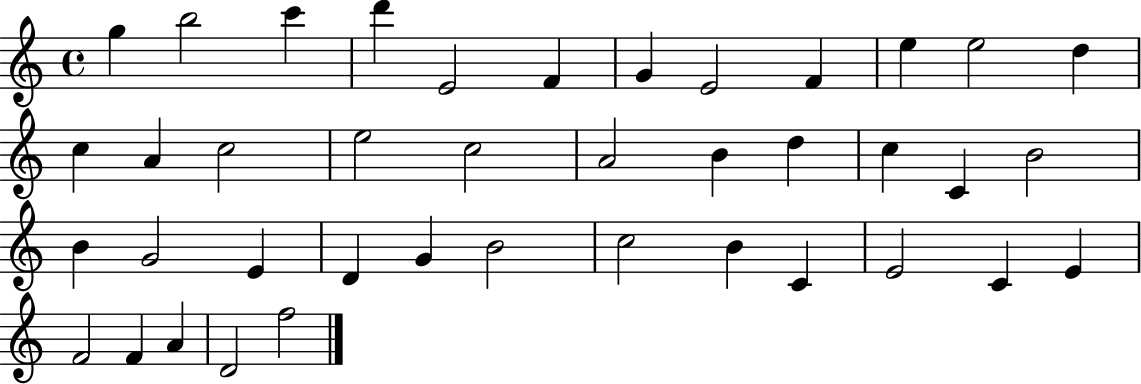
G5/q B5/h C6/q D6/q E4/h F4/q G4/q E4/h F4/q E5/q E5/h D5/q C5/q A4/q C5/h E5/h C5/h A4/h B4/q D5/q C5/q C4/q B4/h B4/q G4/h E4/q D4/q G4/q B4/h C5/h B4/q C4/q E4/h C4/q E4/q F4/h F4/q A4/q D4/h F5/h